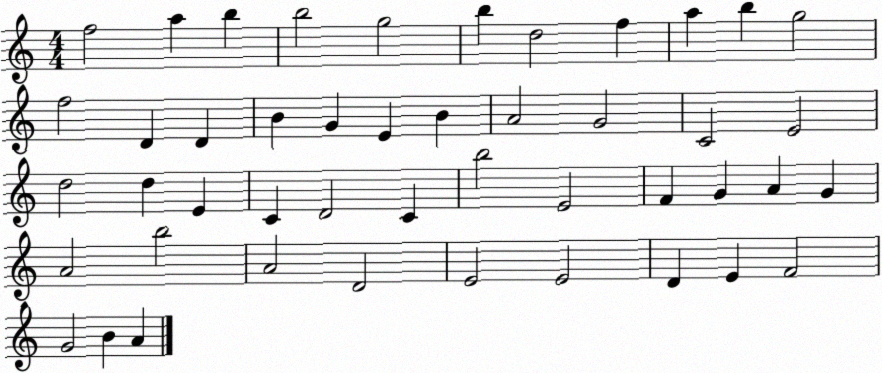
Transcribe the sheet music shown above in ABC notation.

X:1
T:
M:4/4
L:1/8
K:C
f4 a2 b2 | b4 g4 | b2 d4 f2 | a2 b2 g4 |
f4 D2 D2 | B2 G2 E2 B2 | A4 G4 | C4 E4 |
d4 d2 E2 | C2 D4 C2 | b4 E4 | F2 G2 A2 G2 |
A4 b4 | A4 D4 | E4 E4 | D2 E2 F4 |
G4 B2 A2 |]